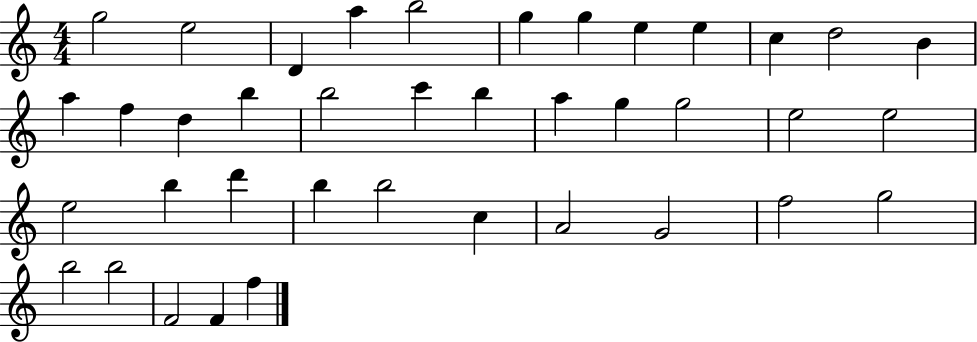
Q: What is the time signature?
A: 4/4